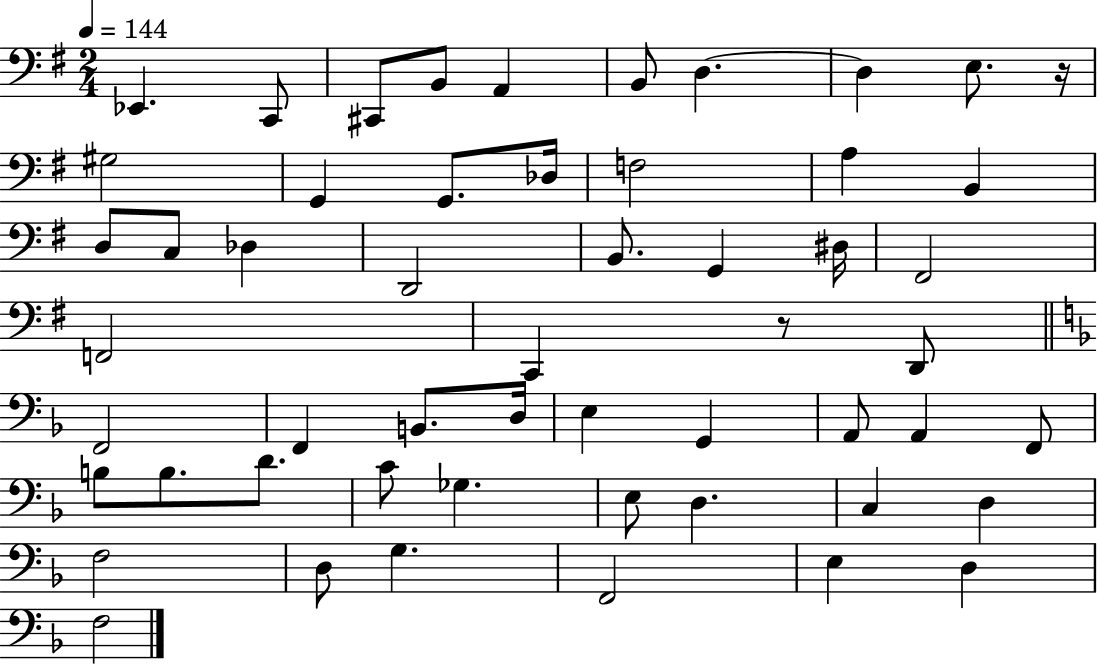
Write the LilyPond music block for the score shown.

{
  \clef bass
  \numericTimeSignature
  \time 2/4
  \key g \major
  \tempo 4 = 144
  ees,4. c,8 | cis,8 b,8 a,4 | b,8 d4.~ | d4 e8. r16 | \break gis2 | g,4 g,8. des16 | f2 | a4 b,4 | \break d8 c8 des4 | d,2 | b,8. g,4 dis16 | fis,2 | \break f,2 | c,4 r8 d,8 | \bar "||" \break \key f \major f,2 | f,4 b,8. d16 | e4 g,4 | a,8 a,4 f,8 | \break b8 b8. d'8. | c'8 ges4. | e8 d4. | c4 d4 | \break f2 | d8 g4. | f,2 | e4 d4 | \break f2 | \bar "|."
}